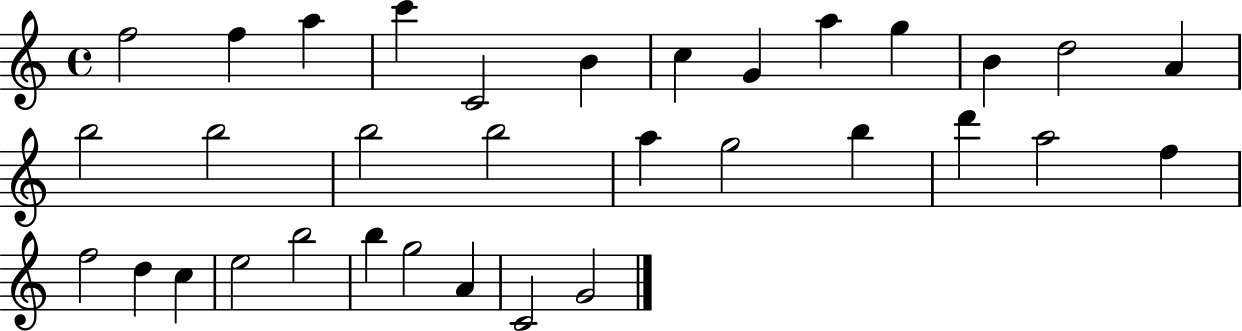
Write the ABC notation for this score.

X:1
T:
M:C
L:1/8
K:C
f4 f2 a2 | c'2 C4 B2 | c2 G2 a2 g2 | B2 d4 A2 |
b4 b4 | b4 b4 | a2 g4 b2 | d'2 a4 f2 |
f4 d2 c2 | e4 b4 | b2 g4 A2 | C4 G4 |]